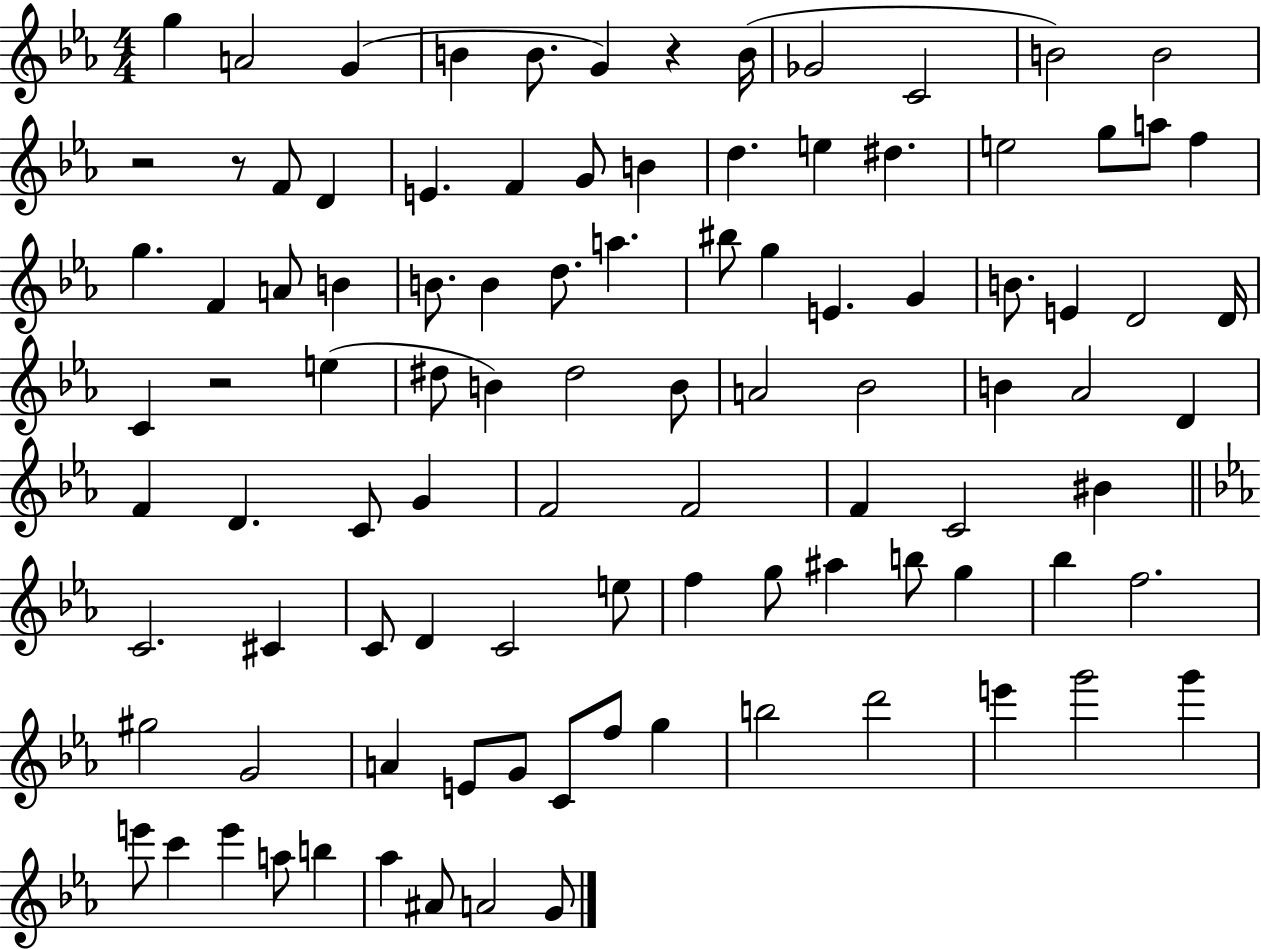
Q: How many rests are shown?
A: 4